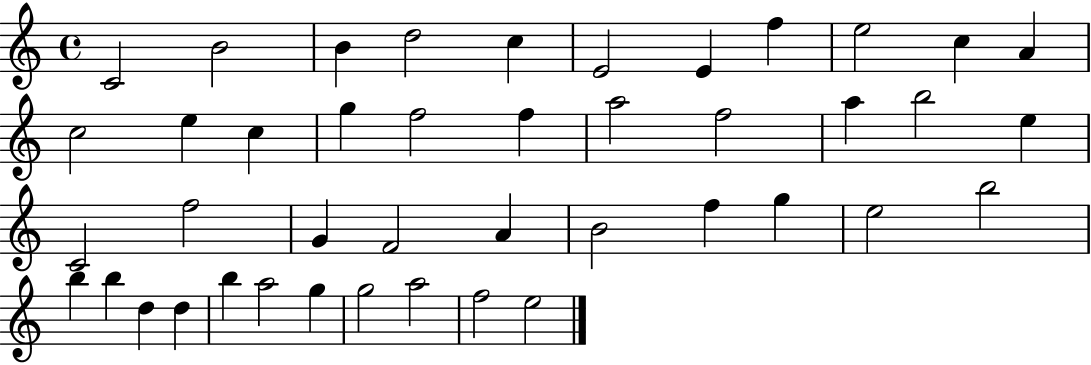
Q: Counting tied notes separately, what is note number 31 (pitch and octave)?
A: E5